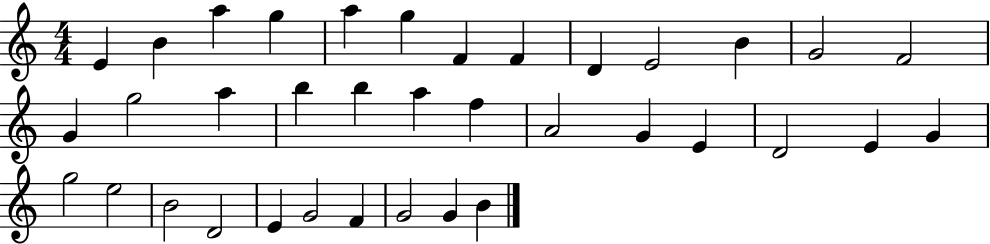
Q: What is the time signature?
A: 4/4